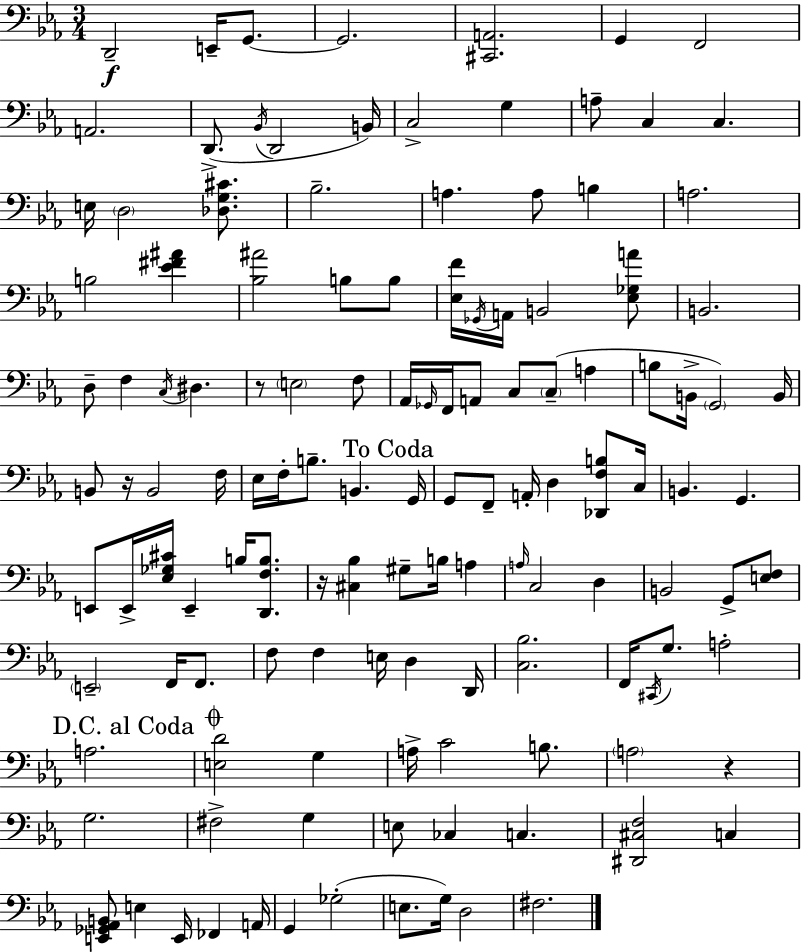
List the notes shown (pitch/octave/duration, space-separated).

D2/h E2/s G2/e. G2/h. [C#2,A2]/h. G2/q F2/h A2/h. D2/e. {Bb2/s} D2/h B2/s C3/h G3/q A3/e C3/q C3/q. E3/s D3/h [Db3,G3,C#4]/e. Bb3/h. A3/q. A3/e B3/q A3/h. B3/h [Eb4,F#4,A#4]/q [Bb3,A#4]/h B3/e B3/e [Eb3,F4]/s {Gb2/s} A2/s B2/h [Eb3,Gb3,A4]/e B2/h. D3/e F3/q {C3/s} D#3/q. R/e E3/h F3/e Ab2/s {Gb2/s} F2/s A2/e C3/e C3/e A3/q B3/e B2/s G2/h B2/s B2/e R/s B2/h F3/s Eb3/s F3/s B3/e. B2/q. G2/s G2/e F2/e A2/s D3/q [Db2,F3,B3]/e C3/s B2/q. G2/q. E2/e E2/s [Eb3,Gb3,C#4]/s E2/q B3/s [D2,F3,B3]/e. R/s [C#3,Bb3]/q G#3/e B3/s A3/q {A3/s} C3/h D3/q B2/h G2/e [E3,F3]/e E2/h F2/s F2/e. F3/e F3/q E3/s D3/q D2/s [C3,Bb3]/h. F2/s {C#2/s} G3/e. A3/h A3/h. [E3,D4]/h G3/q A3/s C4/h B3/e. A3/h R/q G3/h. F#3/h G3/q E3/e Cb3/q C3/q. [D#2,C#3,F3]/h C3/q [E2,Gb2,Ab2,B2]/e E3/q E2/s Fb2/q A2/s G2/q Gb3/h E3/e. G3/s D3/h F#3/h.